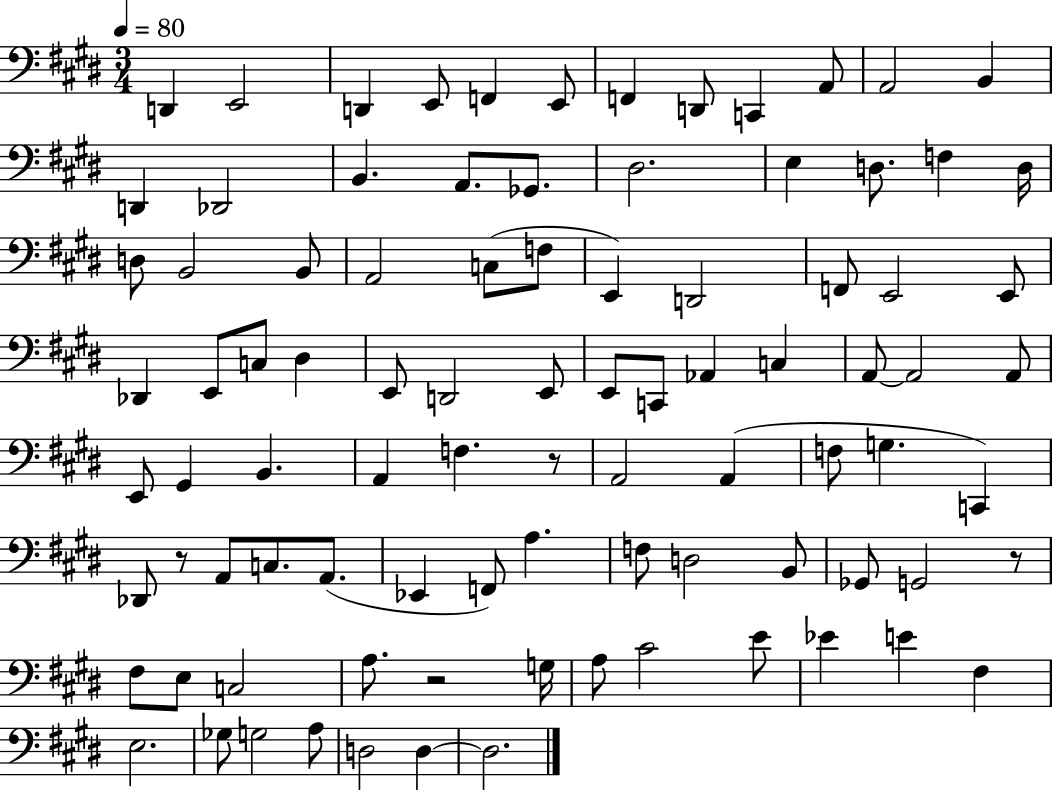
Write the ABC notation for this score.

X:1
T:
M:3/4
L:1/8
Q:1/4=80
K:E clef=bass
=D,,2 E,,4 | =D,,2 E,, =F,,2 E,, | =F,,2 =D,, =C,,2 A,, | A,,4 B,,2 |
=D,,2 _D,,4 | B,,3 A,,3/2 _G,,3/2 | D,6 | E,2 =D,3/2 =F,2 =D,/2 |
=D, B,,4 B,, | A,,4 (=C, =F, | E,,2) =D,,4 | =F,, E,,4 E,, |
_D,,2 E,, =C, ^D,2 | E,, =D,,4 E,, | E,, =C,, _A,,2 =C,2 | A,,- A,,4 A,, |
E,, G,,2 B,,3 | A,,2 =F,3 z | A,,4 (A,,2 | =F, =G,3 =C,,2) |
_D,, z A,, =C,3/2 (A,,3/2 | _E,,2 =F,,) A,3 | =F, =D,4 B,, | _G,, =G,,4 z |
F, E, =C,4 | A,3/2 z4 =G,/2 | A, C4 E | _E2 =E2 F,2 |
E,6 | _G, =G,4 A, | =D,4 =D,2- | =D,6 |]